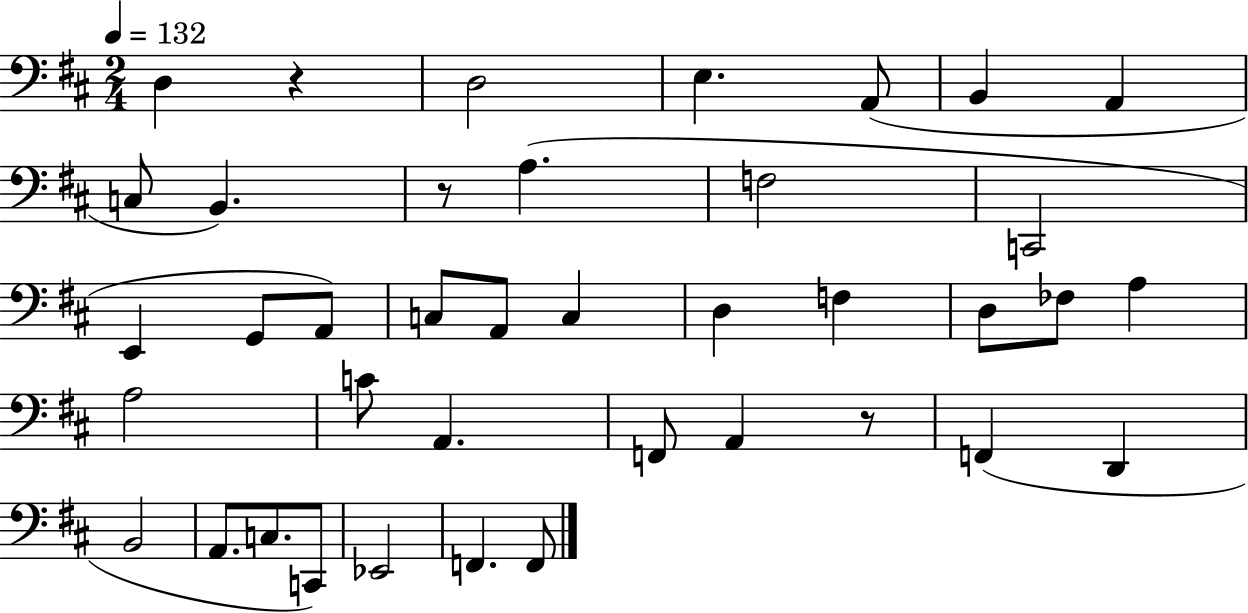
X:1
T:
M:2/4
L:1/8
Q:1/4=132
K:D clef=bass
D,2 z2 | D,4 | E,3 (A,, | B,,2 A,,2 |
=C, B,,3) | z (A,3 | =F,4 | =C,,4 |
E,,2 G,, A,,) | =C, A,, =C,2 | D,2 =F,2 | D, _F, A,2 |
A,4 | =C A,,3 | =F,, A,,2 z | (=F,,2 D,,2 |
B,,4 | A,,3/2 =C,3/2 =C,,) | _E,,4 | =F,,3 =F,, |]